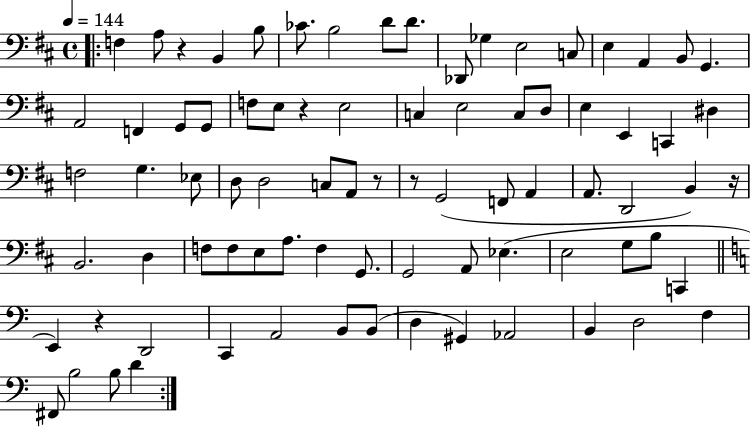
X:1
T:
M:C
L:1/8
Q:1/4=144
K:D clef=bass
|: =F,2 A, z2 B,,2 B, | _C3/2 B,4 D D3/2 | _D,, _G,2 E,4 =C, | E,2 A,,2 B,, G,,3 |
A,,4 =F,,2 G,, G,, | =F, E, z2 E,4 | =C,2 E,4 =C, D, | E,2 E,,2 =C,,2 ^D,2 |
=F,4 G,3 _E, | D, D,4 =C, A,, z | z (G,,4 =F,, A,,2 | A,,3/2 D,,4 B,,2) z/2 |
B,,6 D,2 | =F, =F, E, A,3/2 =F,2 G,,3/2 | G,,4 A,, (_E,3 | E,4 G, B, =C,,2 ||
K:C clef=bass
E,,2) z2 D,,4 | C,,2 A,,4 B,, (B,, | D,2 ^G,,2) _A,,4 | B,,2 D,4 F,2 |
^F,, B,4 B, D2 :|